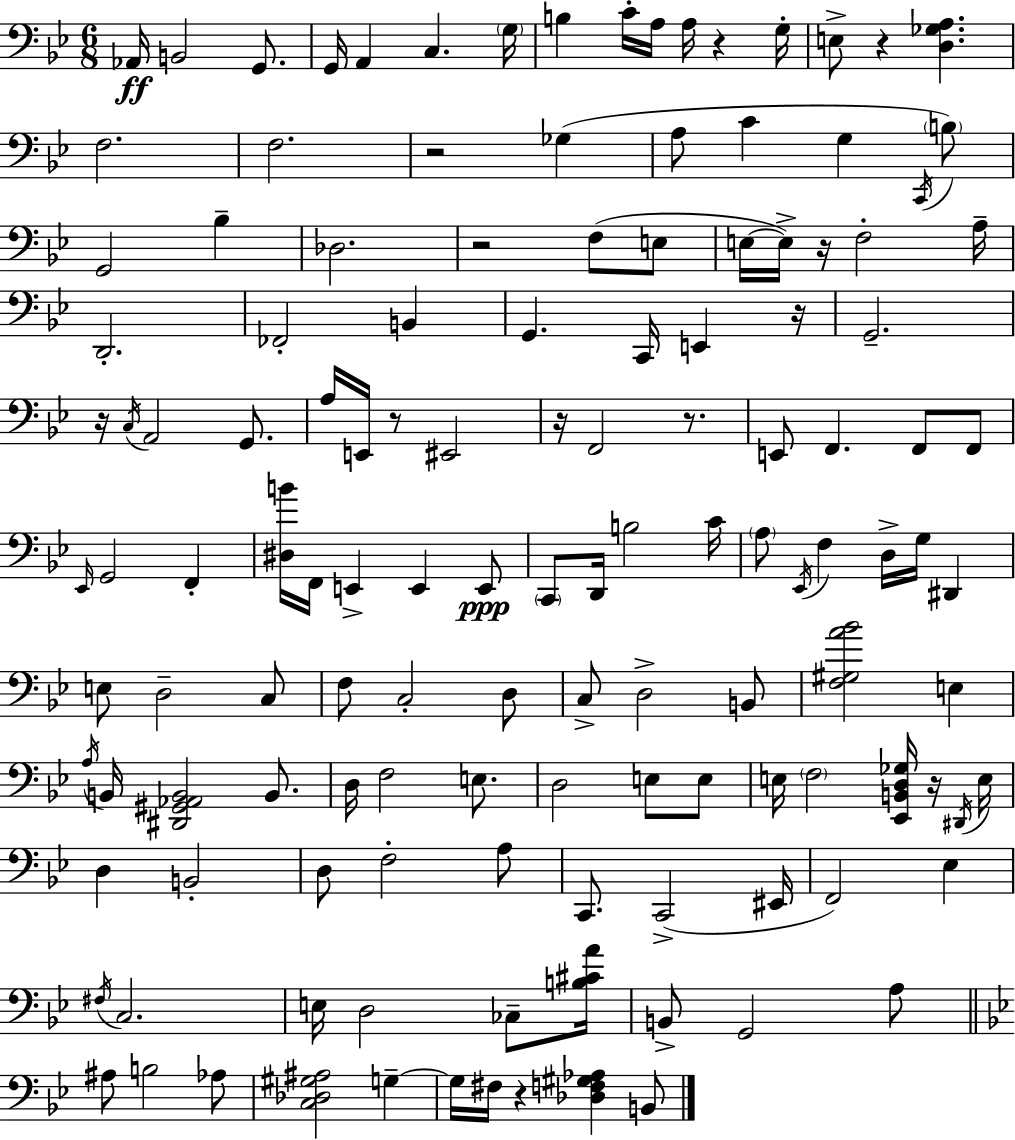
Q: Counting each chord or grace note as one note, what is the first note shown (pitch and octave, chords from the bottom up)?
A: Ab2